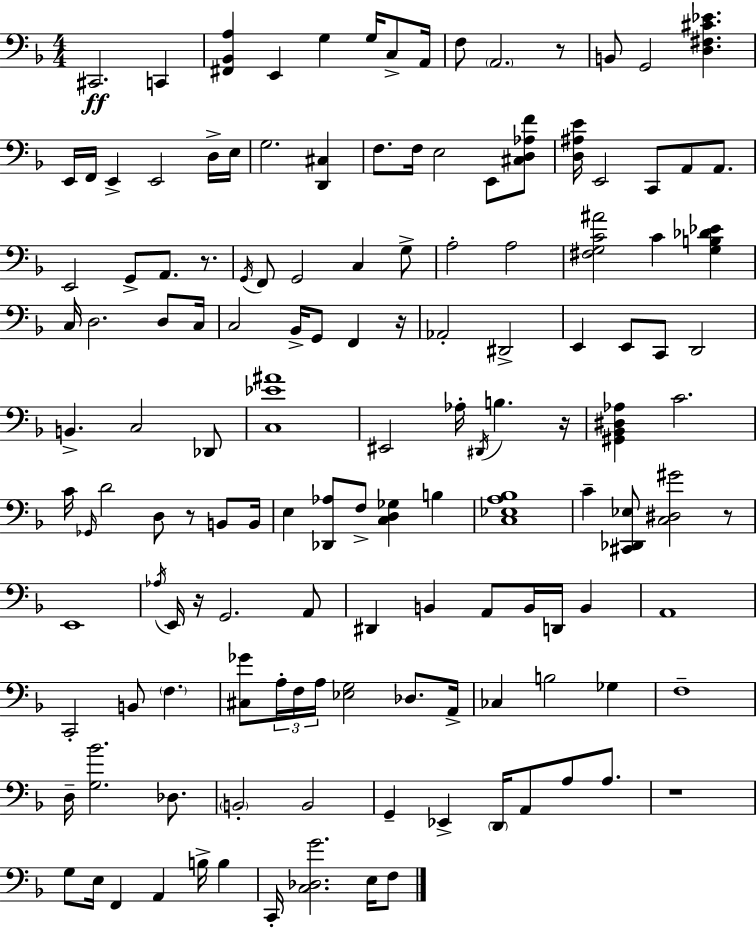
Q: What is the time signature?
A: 4/4